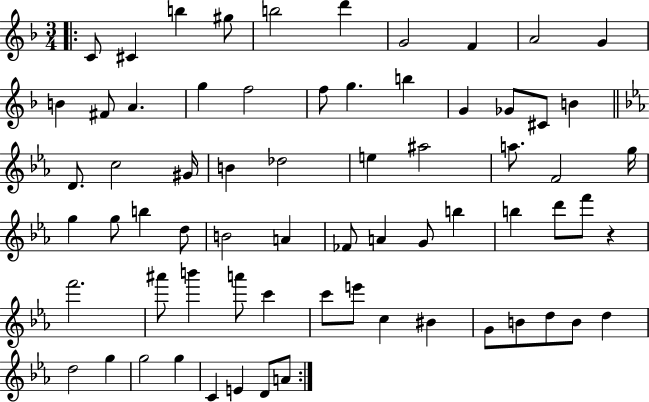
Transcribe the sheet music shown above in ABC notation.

X:1
T:
M:3/4
L:1/8
K:F
|: C ^C2 =b2 ^g | =b4 d'2 | G4 F2 | A4 G2 |
=B2 ^F A3 | g2 f4 | f g3 =b2 | G2 _G ^C =B2 ||
K:Eb
D3/2 c4 ^G/2 | =B2 _d4 | =e2 ^a4 | =a3/2 F4 g/2 |
g2 g =b2 d | =B4 =A2 | _F =A2 G =b2 | =b2 d' f' z2 |
f'6 | ^a' =b'2 =a' c'2 | c' =e' c2 ^B2 | G =B d =B d2 |
d4 g2 | g4 g2 | C2 =E2 D =A :|